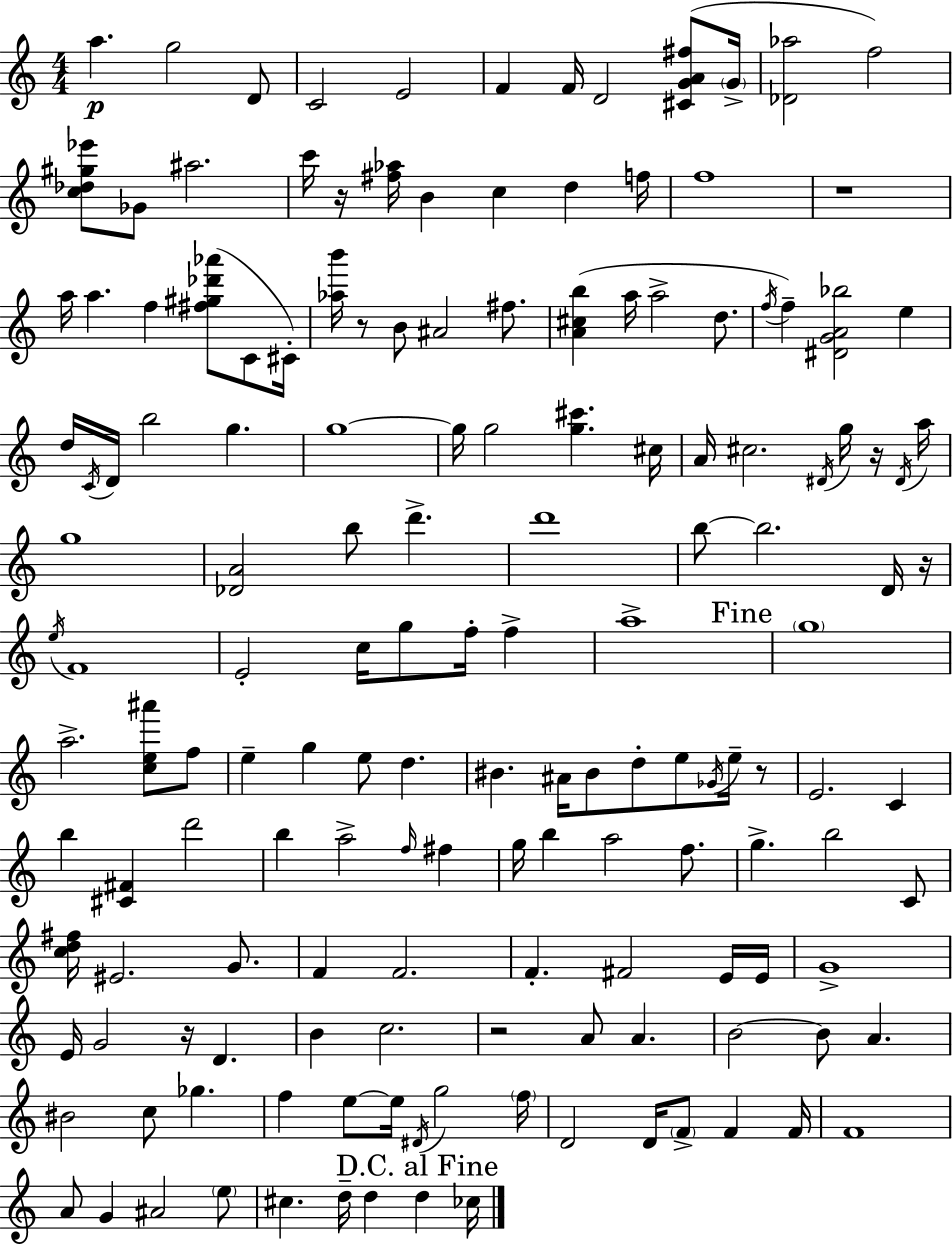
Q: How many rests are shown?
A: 8